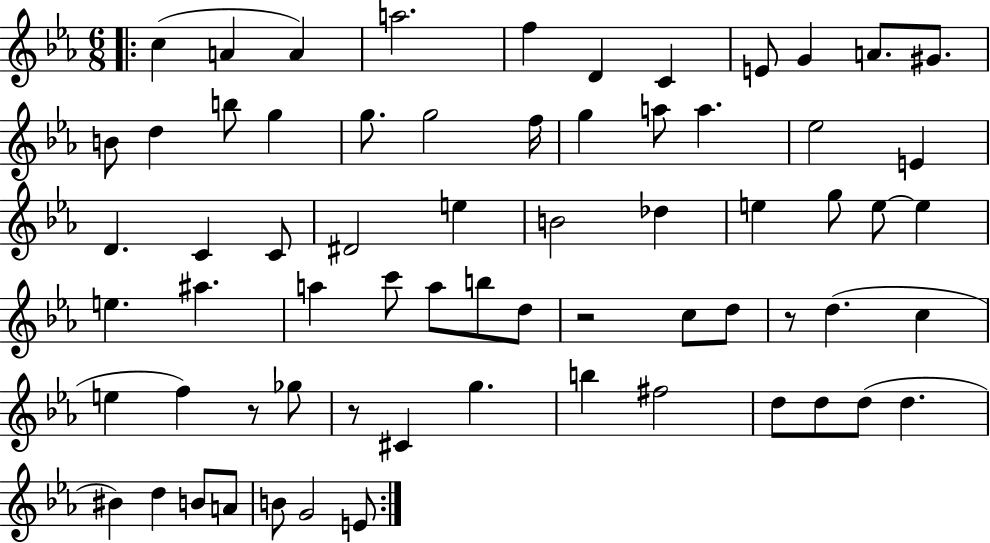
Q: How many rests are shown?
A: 4